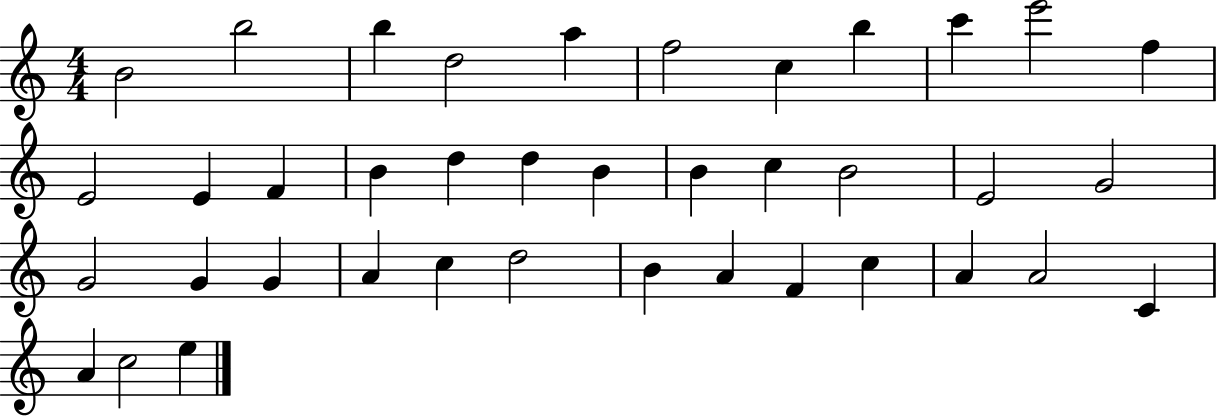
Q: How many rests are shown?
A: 0